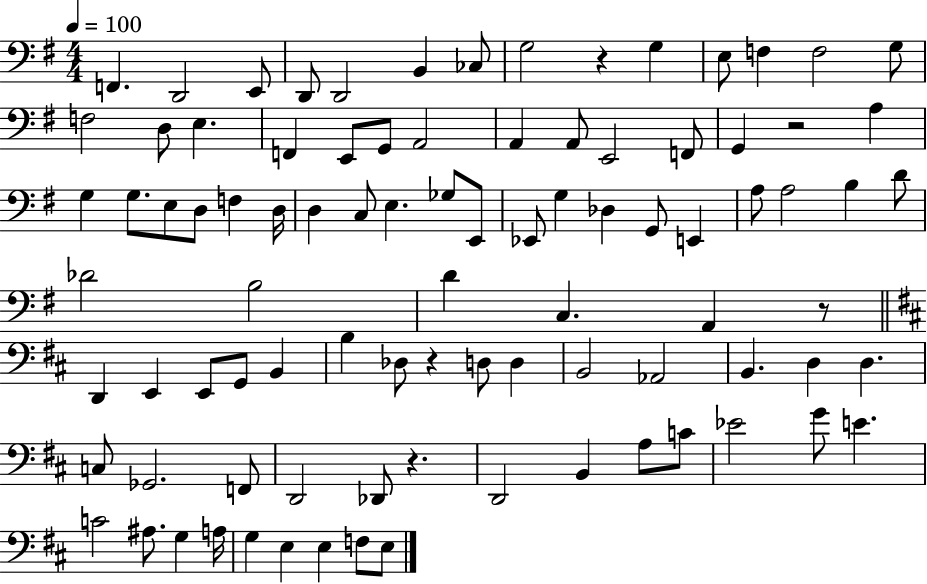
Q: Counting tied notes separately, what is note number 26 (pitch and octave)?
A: A3